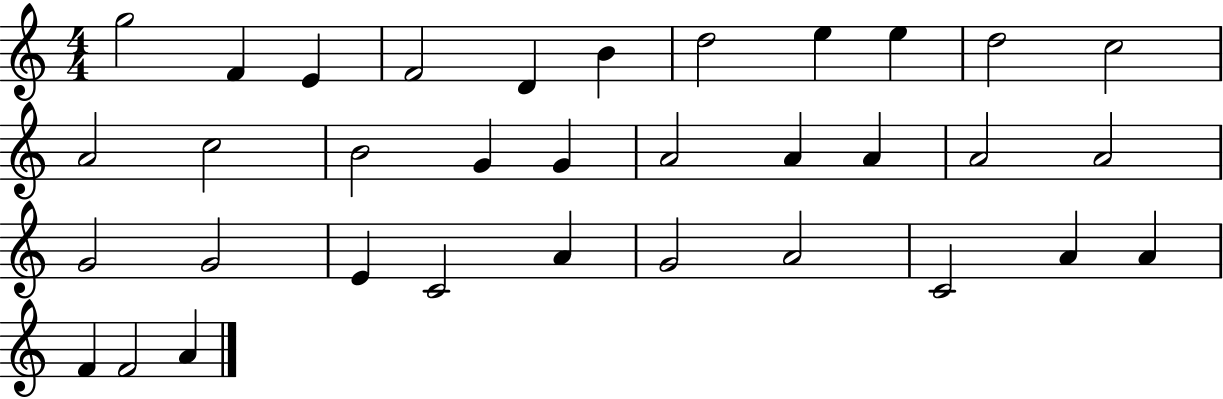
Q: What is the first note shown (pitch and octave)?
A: G5